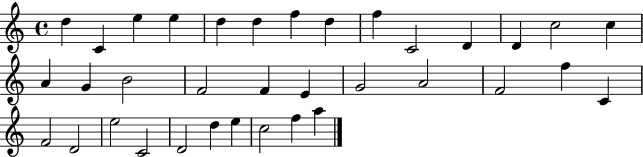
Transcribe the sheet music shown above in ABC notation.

X:1
T:
M:C
L:1/8
K:C
d2 C2 e2 e2 | d2 d2 f2 d2 | f2 C4 D2 | D2 c4 c2 |
A2 G2 B4 | F4 F2 E2 | G4 A4 | F4 f2 C2 |
F4 D4 | e4 C4 | D4 d2 e2 | c4 f2 a2 |]